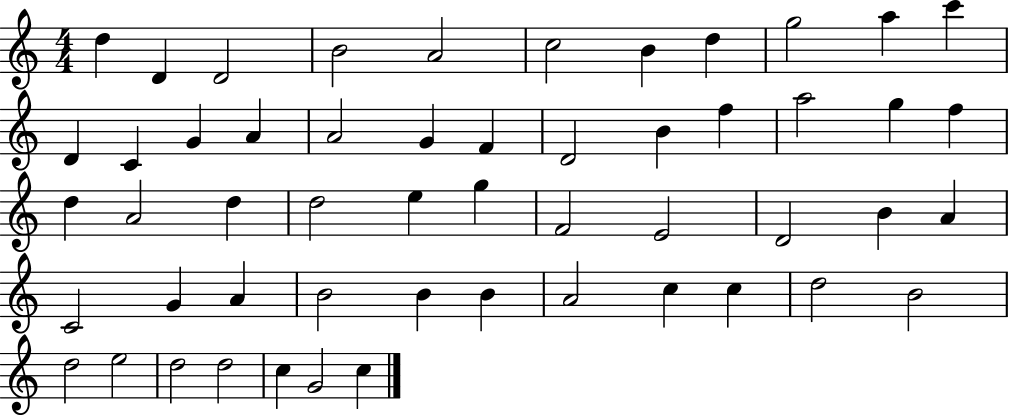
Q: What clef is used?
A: treble